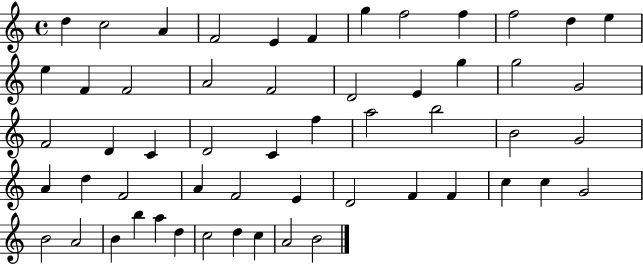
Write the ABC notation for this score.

X:1
T:
M:C
L:1/8
K:C
d2 c4 A2 | F4 E2 F2 | g2 f4 f2 | f4 d2 e2 |
e2 F2 F4 | A4 F4 | D4 E2 g2 | g4 G4 |
F4 D2 C2 | D4 C2 f2 | a4 b4 | B4 G4 |
A2 d2 F4 | A2 F4 E2 | D4 F2 F2 | c2 c2 G4 |
B4 A4 | B2 b2 a2 d2 | c4 d2 c2 | A4 B4 |]